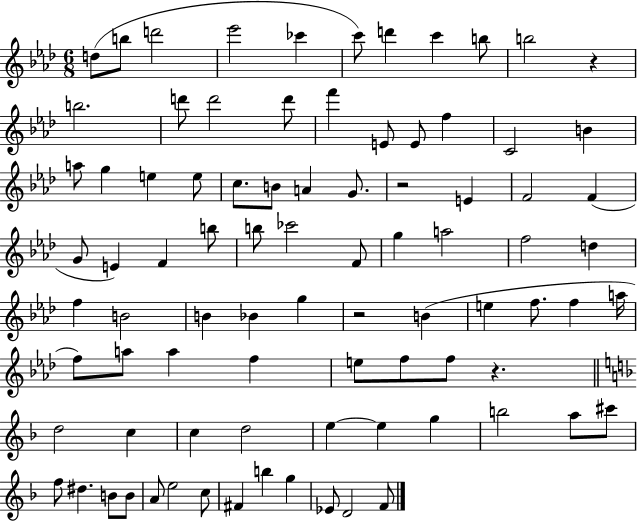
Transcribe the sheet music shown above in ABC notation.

X:1
T:
M:6/8
L:1/8
K:Ab
(=d =b =d'4 | e'4 _c'2 | c') =d'2 c'2 =b | =b4 z2 |
=b6 | =d' =d'4 =d' | f'2 =E =E f2 | C4 =B2 |
=a g2 =e2 =e | c3/2 =B =A2 G3/2 | z4 =E2 | F4 (F2 |
G =E2) F2 =b | =b _c'4 F | g2 =a4 | f4 =d2 |
f2 =B4 | =B2 _B2 g2 | z4 (=B2 | =e2 f3/2 f2 =a/2 |
f) =a =a2 f2 | =e f f z3 ||
K:Dm
d4 c2 | c2 d4 | e2- e2 g2 | =b4 a ^c' |
f ^d3 =B =B | A e4 c | ^F2 =b2 g2 | _E D4 F |]